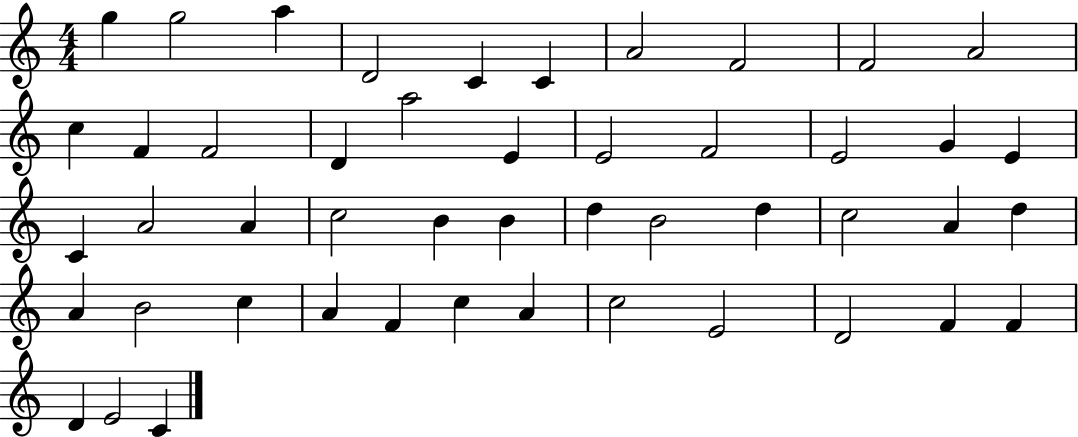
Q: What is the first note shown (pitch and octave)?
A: G5